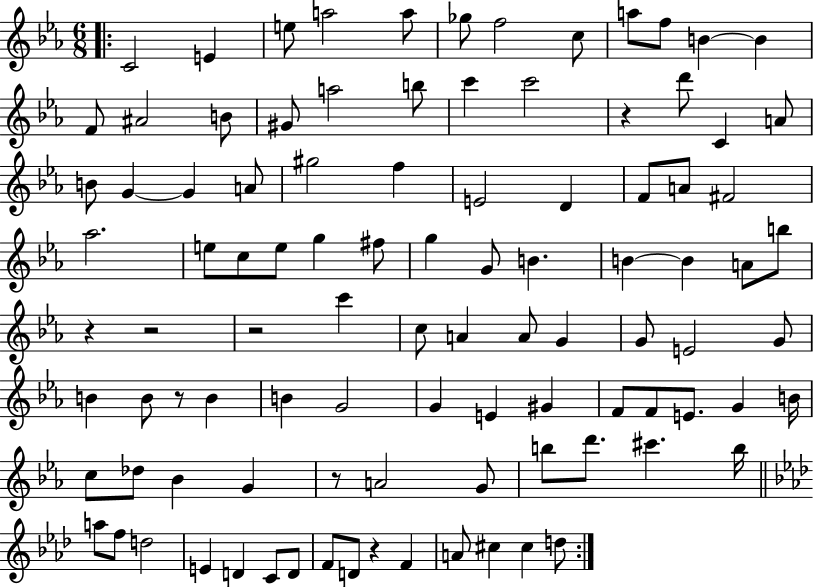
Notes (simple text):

C4/h E4/q E5/e A5/h A5/e Gb5/e F5/h C5/e A5/e F5/e B4/q B4/q F4/e A#4/h B4/e G#4/e A5/h B5/e C6/q C6/h R/q D6/e C4/q A4/e B4/e G4/q G4/q A4/e G#5/h F5/q E4/h D4/q F4/e A4/e F#4/h Ab5/h. E5/e C5/e E5/e G5/q F#5/e G5/q G4/e B4/q. B4/q B4/q A4/e B5/e R/q R/h R/h C6/q C5/e A4/q A4/e G4/q G4/e E4/h G4/e B4/q B4/e R/e B4/q B4/q G4/h G4/q E4/q G#4/q F4/e F4/e E4/e. G4/q B4/s C5/e Db5/e Bb4/q G4/q R/e A4/h G4/e B5/e D6/e. C#6/q. B5/s A5/e F5/e D5/h E4/q D4/q C4/e D4/e F4/e D4/e R/q F4/q A4/e C#5/q C#5/q D5/e